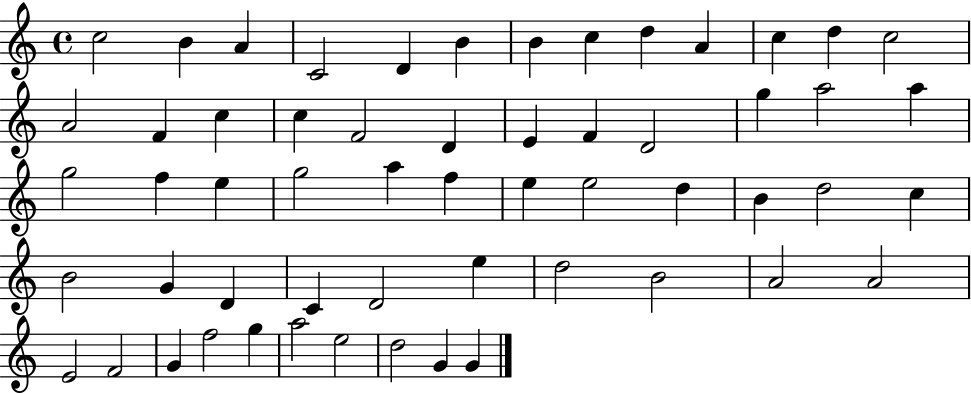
X:1
T:
M:C
L:1/8
K:C
c4 B2 A2 | C4 D2 B2 | B2 c2 d2 A2 | c2 d2 c4 |
A4 F2 c2 | c2 F4 D2 | E2 F2 D4 | g2 a4 a2 |
g4 f2 e2 | g4 a2 f2 | e2 e4 d2 | B2 d4 c2 |
B4 G2 D2 | C2 D4 e2 | d4 B4 | A4 A4 |
E4 F4 | G2 f4 g2 | a4 e4 | d4 G2 G2 |]